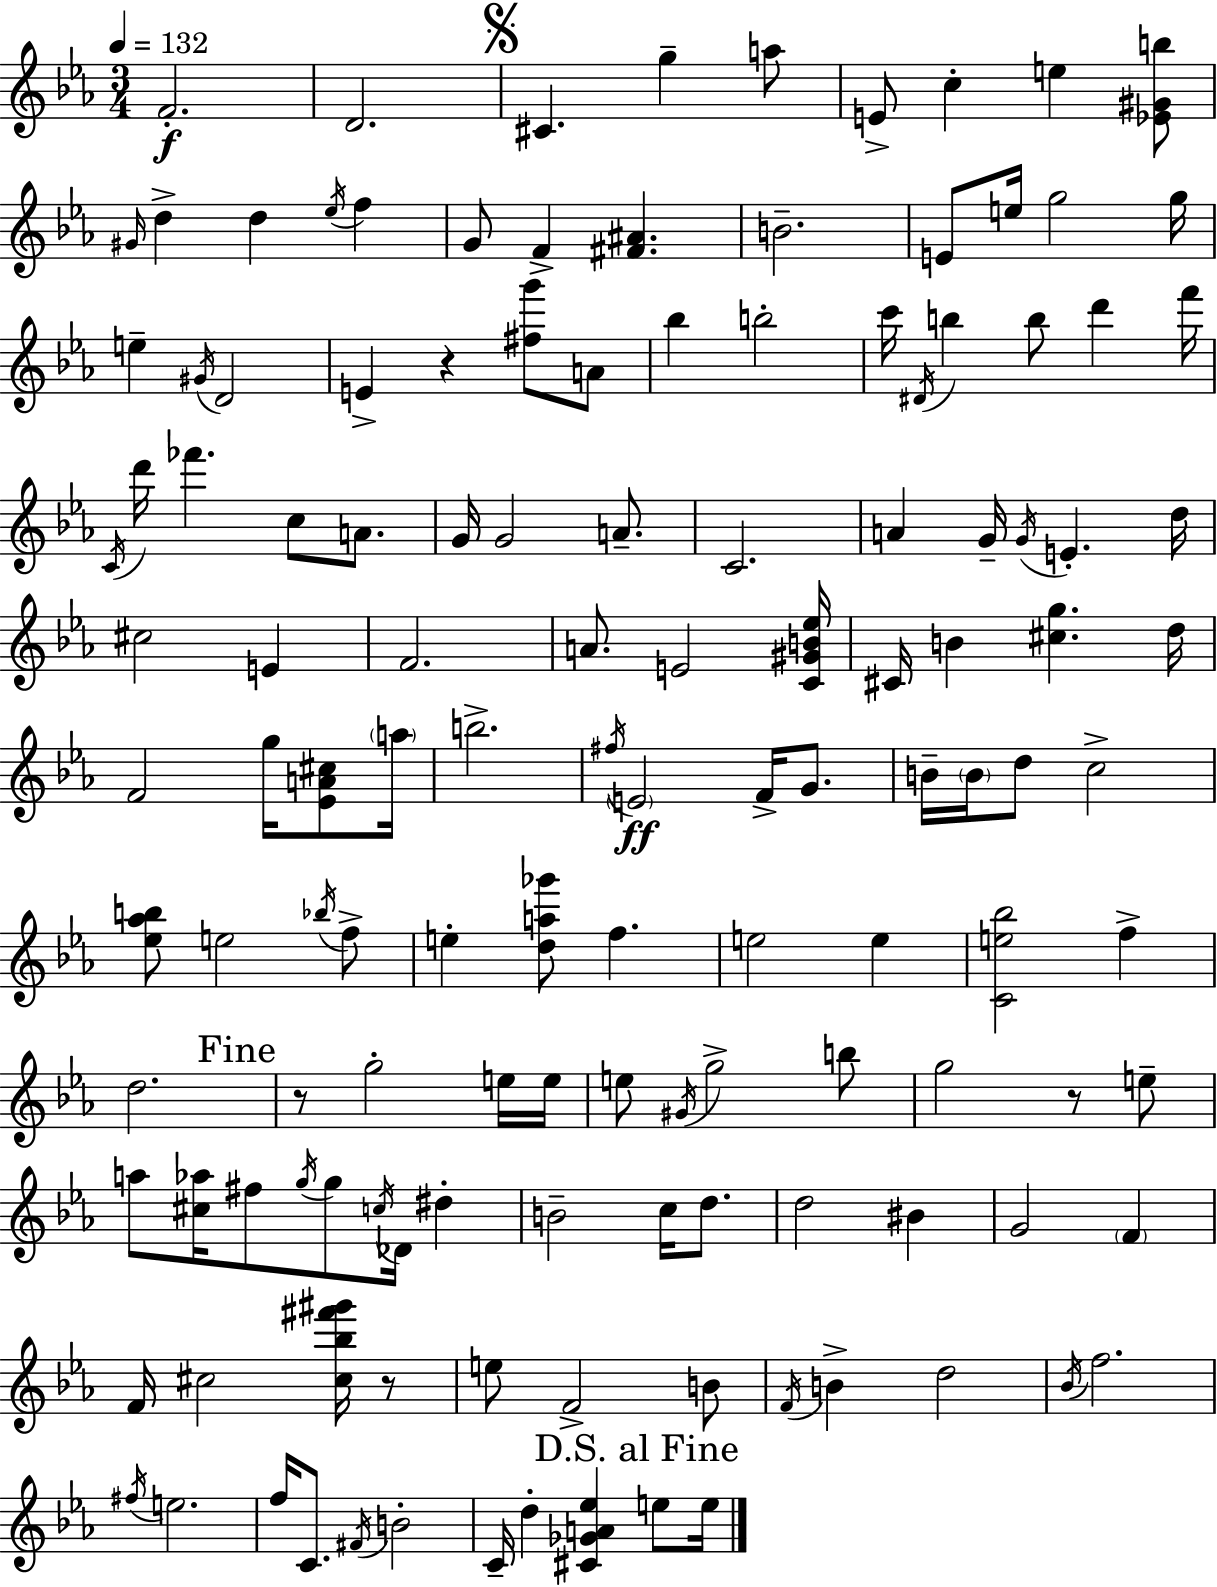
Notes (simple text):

F4/h. D4/h. C#4/q. G5/q A5/e E4/e C5/q E5/q [Eb4,G#4,B5]/e {G#4/s} D5/q D5/q {Eb5/s} F5/q G4/e F4/q [F#4,A#4]/q. B4/h. E4/e E5/s G5/h G5/s E5/q {G#4/s} D4/h E4/q R/q [F#5,G6]/e A4/e Bb5/q B5/h C6/s {D#4/s} B5/q B5/e D6/q F6/s {C4/s} D6/s Fb6/q. C5/e A4/e. G4/s G4/h A4/e. C4/h. A4/q G4/s {G4/s} E4/q. D5/s C#5/h E4/q F4/h. A4/e. E4/h [C4,G#4,B4,Eb5]/s C#4/s B4/q [C#5,G5]/q. D5/s F4/h G5/s [Eb4,A4,C#5]/e A5/s B5/h. {F#5/s} E4/h F4/s G4/e. B4/s B4/s D5/e C5/h [Eb5,Ab5,B5]/e E5/h {Bb5/s} F5/e E5/q [D5,A5,Gb6]/e F5/q. E5/h E5/q [C4,E5,Bb5]/h F5/q D5/h. R/e G5/h E5/s E5/s E5/e {G#4/s} G5/h B5/e G5/h R/e E5/e A5/e [C#5,Ab5]/s F#5/e {G5/s} G5/e {C5/s} Db4/s D#5/q B4/h C5/s D5/e. D5/h B#4/q G4/h F4/q F4/s C#5/h [C#5,Bb5,F#6,G#6]/s R/e E5/e F4/h B4/e {F4/s} B4/q D5/h {Bb4/s} F5/h. {F#5/s} E5/h. F5/s C4/e. {F#4/s} B4/h C4/s D5/q [C#4,Gb4,A4,Eb5]/q E5/e E5/s